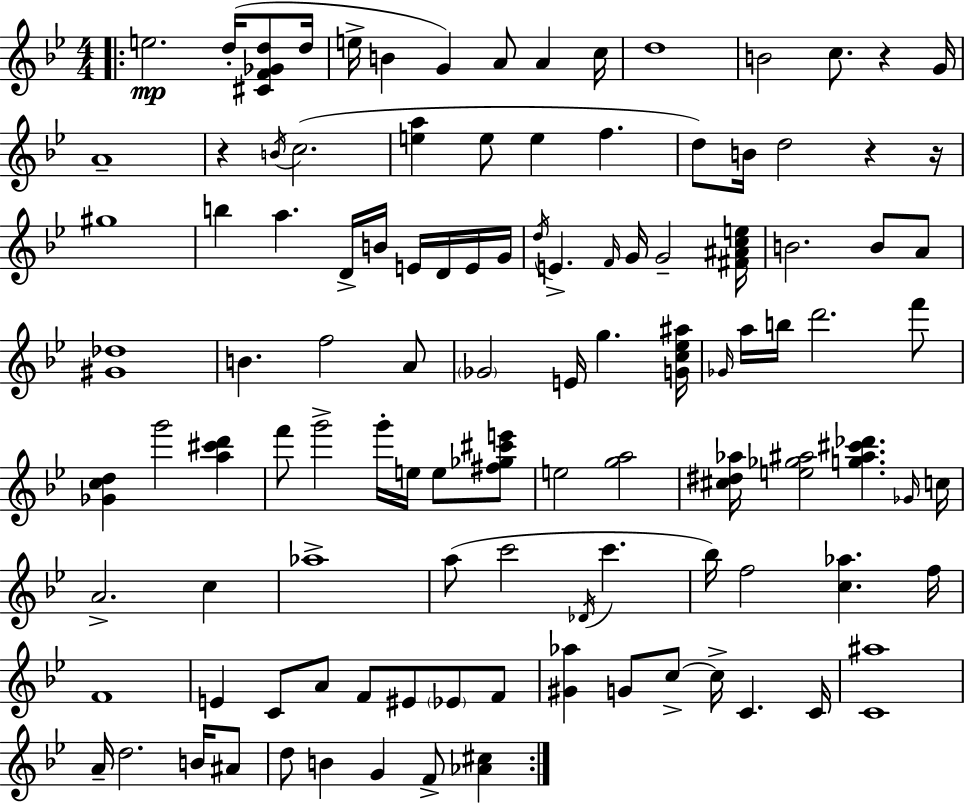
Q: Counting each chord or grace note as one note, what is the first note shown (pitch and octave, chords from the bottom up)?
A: E5